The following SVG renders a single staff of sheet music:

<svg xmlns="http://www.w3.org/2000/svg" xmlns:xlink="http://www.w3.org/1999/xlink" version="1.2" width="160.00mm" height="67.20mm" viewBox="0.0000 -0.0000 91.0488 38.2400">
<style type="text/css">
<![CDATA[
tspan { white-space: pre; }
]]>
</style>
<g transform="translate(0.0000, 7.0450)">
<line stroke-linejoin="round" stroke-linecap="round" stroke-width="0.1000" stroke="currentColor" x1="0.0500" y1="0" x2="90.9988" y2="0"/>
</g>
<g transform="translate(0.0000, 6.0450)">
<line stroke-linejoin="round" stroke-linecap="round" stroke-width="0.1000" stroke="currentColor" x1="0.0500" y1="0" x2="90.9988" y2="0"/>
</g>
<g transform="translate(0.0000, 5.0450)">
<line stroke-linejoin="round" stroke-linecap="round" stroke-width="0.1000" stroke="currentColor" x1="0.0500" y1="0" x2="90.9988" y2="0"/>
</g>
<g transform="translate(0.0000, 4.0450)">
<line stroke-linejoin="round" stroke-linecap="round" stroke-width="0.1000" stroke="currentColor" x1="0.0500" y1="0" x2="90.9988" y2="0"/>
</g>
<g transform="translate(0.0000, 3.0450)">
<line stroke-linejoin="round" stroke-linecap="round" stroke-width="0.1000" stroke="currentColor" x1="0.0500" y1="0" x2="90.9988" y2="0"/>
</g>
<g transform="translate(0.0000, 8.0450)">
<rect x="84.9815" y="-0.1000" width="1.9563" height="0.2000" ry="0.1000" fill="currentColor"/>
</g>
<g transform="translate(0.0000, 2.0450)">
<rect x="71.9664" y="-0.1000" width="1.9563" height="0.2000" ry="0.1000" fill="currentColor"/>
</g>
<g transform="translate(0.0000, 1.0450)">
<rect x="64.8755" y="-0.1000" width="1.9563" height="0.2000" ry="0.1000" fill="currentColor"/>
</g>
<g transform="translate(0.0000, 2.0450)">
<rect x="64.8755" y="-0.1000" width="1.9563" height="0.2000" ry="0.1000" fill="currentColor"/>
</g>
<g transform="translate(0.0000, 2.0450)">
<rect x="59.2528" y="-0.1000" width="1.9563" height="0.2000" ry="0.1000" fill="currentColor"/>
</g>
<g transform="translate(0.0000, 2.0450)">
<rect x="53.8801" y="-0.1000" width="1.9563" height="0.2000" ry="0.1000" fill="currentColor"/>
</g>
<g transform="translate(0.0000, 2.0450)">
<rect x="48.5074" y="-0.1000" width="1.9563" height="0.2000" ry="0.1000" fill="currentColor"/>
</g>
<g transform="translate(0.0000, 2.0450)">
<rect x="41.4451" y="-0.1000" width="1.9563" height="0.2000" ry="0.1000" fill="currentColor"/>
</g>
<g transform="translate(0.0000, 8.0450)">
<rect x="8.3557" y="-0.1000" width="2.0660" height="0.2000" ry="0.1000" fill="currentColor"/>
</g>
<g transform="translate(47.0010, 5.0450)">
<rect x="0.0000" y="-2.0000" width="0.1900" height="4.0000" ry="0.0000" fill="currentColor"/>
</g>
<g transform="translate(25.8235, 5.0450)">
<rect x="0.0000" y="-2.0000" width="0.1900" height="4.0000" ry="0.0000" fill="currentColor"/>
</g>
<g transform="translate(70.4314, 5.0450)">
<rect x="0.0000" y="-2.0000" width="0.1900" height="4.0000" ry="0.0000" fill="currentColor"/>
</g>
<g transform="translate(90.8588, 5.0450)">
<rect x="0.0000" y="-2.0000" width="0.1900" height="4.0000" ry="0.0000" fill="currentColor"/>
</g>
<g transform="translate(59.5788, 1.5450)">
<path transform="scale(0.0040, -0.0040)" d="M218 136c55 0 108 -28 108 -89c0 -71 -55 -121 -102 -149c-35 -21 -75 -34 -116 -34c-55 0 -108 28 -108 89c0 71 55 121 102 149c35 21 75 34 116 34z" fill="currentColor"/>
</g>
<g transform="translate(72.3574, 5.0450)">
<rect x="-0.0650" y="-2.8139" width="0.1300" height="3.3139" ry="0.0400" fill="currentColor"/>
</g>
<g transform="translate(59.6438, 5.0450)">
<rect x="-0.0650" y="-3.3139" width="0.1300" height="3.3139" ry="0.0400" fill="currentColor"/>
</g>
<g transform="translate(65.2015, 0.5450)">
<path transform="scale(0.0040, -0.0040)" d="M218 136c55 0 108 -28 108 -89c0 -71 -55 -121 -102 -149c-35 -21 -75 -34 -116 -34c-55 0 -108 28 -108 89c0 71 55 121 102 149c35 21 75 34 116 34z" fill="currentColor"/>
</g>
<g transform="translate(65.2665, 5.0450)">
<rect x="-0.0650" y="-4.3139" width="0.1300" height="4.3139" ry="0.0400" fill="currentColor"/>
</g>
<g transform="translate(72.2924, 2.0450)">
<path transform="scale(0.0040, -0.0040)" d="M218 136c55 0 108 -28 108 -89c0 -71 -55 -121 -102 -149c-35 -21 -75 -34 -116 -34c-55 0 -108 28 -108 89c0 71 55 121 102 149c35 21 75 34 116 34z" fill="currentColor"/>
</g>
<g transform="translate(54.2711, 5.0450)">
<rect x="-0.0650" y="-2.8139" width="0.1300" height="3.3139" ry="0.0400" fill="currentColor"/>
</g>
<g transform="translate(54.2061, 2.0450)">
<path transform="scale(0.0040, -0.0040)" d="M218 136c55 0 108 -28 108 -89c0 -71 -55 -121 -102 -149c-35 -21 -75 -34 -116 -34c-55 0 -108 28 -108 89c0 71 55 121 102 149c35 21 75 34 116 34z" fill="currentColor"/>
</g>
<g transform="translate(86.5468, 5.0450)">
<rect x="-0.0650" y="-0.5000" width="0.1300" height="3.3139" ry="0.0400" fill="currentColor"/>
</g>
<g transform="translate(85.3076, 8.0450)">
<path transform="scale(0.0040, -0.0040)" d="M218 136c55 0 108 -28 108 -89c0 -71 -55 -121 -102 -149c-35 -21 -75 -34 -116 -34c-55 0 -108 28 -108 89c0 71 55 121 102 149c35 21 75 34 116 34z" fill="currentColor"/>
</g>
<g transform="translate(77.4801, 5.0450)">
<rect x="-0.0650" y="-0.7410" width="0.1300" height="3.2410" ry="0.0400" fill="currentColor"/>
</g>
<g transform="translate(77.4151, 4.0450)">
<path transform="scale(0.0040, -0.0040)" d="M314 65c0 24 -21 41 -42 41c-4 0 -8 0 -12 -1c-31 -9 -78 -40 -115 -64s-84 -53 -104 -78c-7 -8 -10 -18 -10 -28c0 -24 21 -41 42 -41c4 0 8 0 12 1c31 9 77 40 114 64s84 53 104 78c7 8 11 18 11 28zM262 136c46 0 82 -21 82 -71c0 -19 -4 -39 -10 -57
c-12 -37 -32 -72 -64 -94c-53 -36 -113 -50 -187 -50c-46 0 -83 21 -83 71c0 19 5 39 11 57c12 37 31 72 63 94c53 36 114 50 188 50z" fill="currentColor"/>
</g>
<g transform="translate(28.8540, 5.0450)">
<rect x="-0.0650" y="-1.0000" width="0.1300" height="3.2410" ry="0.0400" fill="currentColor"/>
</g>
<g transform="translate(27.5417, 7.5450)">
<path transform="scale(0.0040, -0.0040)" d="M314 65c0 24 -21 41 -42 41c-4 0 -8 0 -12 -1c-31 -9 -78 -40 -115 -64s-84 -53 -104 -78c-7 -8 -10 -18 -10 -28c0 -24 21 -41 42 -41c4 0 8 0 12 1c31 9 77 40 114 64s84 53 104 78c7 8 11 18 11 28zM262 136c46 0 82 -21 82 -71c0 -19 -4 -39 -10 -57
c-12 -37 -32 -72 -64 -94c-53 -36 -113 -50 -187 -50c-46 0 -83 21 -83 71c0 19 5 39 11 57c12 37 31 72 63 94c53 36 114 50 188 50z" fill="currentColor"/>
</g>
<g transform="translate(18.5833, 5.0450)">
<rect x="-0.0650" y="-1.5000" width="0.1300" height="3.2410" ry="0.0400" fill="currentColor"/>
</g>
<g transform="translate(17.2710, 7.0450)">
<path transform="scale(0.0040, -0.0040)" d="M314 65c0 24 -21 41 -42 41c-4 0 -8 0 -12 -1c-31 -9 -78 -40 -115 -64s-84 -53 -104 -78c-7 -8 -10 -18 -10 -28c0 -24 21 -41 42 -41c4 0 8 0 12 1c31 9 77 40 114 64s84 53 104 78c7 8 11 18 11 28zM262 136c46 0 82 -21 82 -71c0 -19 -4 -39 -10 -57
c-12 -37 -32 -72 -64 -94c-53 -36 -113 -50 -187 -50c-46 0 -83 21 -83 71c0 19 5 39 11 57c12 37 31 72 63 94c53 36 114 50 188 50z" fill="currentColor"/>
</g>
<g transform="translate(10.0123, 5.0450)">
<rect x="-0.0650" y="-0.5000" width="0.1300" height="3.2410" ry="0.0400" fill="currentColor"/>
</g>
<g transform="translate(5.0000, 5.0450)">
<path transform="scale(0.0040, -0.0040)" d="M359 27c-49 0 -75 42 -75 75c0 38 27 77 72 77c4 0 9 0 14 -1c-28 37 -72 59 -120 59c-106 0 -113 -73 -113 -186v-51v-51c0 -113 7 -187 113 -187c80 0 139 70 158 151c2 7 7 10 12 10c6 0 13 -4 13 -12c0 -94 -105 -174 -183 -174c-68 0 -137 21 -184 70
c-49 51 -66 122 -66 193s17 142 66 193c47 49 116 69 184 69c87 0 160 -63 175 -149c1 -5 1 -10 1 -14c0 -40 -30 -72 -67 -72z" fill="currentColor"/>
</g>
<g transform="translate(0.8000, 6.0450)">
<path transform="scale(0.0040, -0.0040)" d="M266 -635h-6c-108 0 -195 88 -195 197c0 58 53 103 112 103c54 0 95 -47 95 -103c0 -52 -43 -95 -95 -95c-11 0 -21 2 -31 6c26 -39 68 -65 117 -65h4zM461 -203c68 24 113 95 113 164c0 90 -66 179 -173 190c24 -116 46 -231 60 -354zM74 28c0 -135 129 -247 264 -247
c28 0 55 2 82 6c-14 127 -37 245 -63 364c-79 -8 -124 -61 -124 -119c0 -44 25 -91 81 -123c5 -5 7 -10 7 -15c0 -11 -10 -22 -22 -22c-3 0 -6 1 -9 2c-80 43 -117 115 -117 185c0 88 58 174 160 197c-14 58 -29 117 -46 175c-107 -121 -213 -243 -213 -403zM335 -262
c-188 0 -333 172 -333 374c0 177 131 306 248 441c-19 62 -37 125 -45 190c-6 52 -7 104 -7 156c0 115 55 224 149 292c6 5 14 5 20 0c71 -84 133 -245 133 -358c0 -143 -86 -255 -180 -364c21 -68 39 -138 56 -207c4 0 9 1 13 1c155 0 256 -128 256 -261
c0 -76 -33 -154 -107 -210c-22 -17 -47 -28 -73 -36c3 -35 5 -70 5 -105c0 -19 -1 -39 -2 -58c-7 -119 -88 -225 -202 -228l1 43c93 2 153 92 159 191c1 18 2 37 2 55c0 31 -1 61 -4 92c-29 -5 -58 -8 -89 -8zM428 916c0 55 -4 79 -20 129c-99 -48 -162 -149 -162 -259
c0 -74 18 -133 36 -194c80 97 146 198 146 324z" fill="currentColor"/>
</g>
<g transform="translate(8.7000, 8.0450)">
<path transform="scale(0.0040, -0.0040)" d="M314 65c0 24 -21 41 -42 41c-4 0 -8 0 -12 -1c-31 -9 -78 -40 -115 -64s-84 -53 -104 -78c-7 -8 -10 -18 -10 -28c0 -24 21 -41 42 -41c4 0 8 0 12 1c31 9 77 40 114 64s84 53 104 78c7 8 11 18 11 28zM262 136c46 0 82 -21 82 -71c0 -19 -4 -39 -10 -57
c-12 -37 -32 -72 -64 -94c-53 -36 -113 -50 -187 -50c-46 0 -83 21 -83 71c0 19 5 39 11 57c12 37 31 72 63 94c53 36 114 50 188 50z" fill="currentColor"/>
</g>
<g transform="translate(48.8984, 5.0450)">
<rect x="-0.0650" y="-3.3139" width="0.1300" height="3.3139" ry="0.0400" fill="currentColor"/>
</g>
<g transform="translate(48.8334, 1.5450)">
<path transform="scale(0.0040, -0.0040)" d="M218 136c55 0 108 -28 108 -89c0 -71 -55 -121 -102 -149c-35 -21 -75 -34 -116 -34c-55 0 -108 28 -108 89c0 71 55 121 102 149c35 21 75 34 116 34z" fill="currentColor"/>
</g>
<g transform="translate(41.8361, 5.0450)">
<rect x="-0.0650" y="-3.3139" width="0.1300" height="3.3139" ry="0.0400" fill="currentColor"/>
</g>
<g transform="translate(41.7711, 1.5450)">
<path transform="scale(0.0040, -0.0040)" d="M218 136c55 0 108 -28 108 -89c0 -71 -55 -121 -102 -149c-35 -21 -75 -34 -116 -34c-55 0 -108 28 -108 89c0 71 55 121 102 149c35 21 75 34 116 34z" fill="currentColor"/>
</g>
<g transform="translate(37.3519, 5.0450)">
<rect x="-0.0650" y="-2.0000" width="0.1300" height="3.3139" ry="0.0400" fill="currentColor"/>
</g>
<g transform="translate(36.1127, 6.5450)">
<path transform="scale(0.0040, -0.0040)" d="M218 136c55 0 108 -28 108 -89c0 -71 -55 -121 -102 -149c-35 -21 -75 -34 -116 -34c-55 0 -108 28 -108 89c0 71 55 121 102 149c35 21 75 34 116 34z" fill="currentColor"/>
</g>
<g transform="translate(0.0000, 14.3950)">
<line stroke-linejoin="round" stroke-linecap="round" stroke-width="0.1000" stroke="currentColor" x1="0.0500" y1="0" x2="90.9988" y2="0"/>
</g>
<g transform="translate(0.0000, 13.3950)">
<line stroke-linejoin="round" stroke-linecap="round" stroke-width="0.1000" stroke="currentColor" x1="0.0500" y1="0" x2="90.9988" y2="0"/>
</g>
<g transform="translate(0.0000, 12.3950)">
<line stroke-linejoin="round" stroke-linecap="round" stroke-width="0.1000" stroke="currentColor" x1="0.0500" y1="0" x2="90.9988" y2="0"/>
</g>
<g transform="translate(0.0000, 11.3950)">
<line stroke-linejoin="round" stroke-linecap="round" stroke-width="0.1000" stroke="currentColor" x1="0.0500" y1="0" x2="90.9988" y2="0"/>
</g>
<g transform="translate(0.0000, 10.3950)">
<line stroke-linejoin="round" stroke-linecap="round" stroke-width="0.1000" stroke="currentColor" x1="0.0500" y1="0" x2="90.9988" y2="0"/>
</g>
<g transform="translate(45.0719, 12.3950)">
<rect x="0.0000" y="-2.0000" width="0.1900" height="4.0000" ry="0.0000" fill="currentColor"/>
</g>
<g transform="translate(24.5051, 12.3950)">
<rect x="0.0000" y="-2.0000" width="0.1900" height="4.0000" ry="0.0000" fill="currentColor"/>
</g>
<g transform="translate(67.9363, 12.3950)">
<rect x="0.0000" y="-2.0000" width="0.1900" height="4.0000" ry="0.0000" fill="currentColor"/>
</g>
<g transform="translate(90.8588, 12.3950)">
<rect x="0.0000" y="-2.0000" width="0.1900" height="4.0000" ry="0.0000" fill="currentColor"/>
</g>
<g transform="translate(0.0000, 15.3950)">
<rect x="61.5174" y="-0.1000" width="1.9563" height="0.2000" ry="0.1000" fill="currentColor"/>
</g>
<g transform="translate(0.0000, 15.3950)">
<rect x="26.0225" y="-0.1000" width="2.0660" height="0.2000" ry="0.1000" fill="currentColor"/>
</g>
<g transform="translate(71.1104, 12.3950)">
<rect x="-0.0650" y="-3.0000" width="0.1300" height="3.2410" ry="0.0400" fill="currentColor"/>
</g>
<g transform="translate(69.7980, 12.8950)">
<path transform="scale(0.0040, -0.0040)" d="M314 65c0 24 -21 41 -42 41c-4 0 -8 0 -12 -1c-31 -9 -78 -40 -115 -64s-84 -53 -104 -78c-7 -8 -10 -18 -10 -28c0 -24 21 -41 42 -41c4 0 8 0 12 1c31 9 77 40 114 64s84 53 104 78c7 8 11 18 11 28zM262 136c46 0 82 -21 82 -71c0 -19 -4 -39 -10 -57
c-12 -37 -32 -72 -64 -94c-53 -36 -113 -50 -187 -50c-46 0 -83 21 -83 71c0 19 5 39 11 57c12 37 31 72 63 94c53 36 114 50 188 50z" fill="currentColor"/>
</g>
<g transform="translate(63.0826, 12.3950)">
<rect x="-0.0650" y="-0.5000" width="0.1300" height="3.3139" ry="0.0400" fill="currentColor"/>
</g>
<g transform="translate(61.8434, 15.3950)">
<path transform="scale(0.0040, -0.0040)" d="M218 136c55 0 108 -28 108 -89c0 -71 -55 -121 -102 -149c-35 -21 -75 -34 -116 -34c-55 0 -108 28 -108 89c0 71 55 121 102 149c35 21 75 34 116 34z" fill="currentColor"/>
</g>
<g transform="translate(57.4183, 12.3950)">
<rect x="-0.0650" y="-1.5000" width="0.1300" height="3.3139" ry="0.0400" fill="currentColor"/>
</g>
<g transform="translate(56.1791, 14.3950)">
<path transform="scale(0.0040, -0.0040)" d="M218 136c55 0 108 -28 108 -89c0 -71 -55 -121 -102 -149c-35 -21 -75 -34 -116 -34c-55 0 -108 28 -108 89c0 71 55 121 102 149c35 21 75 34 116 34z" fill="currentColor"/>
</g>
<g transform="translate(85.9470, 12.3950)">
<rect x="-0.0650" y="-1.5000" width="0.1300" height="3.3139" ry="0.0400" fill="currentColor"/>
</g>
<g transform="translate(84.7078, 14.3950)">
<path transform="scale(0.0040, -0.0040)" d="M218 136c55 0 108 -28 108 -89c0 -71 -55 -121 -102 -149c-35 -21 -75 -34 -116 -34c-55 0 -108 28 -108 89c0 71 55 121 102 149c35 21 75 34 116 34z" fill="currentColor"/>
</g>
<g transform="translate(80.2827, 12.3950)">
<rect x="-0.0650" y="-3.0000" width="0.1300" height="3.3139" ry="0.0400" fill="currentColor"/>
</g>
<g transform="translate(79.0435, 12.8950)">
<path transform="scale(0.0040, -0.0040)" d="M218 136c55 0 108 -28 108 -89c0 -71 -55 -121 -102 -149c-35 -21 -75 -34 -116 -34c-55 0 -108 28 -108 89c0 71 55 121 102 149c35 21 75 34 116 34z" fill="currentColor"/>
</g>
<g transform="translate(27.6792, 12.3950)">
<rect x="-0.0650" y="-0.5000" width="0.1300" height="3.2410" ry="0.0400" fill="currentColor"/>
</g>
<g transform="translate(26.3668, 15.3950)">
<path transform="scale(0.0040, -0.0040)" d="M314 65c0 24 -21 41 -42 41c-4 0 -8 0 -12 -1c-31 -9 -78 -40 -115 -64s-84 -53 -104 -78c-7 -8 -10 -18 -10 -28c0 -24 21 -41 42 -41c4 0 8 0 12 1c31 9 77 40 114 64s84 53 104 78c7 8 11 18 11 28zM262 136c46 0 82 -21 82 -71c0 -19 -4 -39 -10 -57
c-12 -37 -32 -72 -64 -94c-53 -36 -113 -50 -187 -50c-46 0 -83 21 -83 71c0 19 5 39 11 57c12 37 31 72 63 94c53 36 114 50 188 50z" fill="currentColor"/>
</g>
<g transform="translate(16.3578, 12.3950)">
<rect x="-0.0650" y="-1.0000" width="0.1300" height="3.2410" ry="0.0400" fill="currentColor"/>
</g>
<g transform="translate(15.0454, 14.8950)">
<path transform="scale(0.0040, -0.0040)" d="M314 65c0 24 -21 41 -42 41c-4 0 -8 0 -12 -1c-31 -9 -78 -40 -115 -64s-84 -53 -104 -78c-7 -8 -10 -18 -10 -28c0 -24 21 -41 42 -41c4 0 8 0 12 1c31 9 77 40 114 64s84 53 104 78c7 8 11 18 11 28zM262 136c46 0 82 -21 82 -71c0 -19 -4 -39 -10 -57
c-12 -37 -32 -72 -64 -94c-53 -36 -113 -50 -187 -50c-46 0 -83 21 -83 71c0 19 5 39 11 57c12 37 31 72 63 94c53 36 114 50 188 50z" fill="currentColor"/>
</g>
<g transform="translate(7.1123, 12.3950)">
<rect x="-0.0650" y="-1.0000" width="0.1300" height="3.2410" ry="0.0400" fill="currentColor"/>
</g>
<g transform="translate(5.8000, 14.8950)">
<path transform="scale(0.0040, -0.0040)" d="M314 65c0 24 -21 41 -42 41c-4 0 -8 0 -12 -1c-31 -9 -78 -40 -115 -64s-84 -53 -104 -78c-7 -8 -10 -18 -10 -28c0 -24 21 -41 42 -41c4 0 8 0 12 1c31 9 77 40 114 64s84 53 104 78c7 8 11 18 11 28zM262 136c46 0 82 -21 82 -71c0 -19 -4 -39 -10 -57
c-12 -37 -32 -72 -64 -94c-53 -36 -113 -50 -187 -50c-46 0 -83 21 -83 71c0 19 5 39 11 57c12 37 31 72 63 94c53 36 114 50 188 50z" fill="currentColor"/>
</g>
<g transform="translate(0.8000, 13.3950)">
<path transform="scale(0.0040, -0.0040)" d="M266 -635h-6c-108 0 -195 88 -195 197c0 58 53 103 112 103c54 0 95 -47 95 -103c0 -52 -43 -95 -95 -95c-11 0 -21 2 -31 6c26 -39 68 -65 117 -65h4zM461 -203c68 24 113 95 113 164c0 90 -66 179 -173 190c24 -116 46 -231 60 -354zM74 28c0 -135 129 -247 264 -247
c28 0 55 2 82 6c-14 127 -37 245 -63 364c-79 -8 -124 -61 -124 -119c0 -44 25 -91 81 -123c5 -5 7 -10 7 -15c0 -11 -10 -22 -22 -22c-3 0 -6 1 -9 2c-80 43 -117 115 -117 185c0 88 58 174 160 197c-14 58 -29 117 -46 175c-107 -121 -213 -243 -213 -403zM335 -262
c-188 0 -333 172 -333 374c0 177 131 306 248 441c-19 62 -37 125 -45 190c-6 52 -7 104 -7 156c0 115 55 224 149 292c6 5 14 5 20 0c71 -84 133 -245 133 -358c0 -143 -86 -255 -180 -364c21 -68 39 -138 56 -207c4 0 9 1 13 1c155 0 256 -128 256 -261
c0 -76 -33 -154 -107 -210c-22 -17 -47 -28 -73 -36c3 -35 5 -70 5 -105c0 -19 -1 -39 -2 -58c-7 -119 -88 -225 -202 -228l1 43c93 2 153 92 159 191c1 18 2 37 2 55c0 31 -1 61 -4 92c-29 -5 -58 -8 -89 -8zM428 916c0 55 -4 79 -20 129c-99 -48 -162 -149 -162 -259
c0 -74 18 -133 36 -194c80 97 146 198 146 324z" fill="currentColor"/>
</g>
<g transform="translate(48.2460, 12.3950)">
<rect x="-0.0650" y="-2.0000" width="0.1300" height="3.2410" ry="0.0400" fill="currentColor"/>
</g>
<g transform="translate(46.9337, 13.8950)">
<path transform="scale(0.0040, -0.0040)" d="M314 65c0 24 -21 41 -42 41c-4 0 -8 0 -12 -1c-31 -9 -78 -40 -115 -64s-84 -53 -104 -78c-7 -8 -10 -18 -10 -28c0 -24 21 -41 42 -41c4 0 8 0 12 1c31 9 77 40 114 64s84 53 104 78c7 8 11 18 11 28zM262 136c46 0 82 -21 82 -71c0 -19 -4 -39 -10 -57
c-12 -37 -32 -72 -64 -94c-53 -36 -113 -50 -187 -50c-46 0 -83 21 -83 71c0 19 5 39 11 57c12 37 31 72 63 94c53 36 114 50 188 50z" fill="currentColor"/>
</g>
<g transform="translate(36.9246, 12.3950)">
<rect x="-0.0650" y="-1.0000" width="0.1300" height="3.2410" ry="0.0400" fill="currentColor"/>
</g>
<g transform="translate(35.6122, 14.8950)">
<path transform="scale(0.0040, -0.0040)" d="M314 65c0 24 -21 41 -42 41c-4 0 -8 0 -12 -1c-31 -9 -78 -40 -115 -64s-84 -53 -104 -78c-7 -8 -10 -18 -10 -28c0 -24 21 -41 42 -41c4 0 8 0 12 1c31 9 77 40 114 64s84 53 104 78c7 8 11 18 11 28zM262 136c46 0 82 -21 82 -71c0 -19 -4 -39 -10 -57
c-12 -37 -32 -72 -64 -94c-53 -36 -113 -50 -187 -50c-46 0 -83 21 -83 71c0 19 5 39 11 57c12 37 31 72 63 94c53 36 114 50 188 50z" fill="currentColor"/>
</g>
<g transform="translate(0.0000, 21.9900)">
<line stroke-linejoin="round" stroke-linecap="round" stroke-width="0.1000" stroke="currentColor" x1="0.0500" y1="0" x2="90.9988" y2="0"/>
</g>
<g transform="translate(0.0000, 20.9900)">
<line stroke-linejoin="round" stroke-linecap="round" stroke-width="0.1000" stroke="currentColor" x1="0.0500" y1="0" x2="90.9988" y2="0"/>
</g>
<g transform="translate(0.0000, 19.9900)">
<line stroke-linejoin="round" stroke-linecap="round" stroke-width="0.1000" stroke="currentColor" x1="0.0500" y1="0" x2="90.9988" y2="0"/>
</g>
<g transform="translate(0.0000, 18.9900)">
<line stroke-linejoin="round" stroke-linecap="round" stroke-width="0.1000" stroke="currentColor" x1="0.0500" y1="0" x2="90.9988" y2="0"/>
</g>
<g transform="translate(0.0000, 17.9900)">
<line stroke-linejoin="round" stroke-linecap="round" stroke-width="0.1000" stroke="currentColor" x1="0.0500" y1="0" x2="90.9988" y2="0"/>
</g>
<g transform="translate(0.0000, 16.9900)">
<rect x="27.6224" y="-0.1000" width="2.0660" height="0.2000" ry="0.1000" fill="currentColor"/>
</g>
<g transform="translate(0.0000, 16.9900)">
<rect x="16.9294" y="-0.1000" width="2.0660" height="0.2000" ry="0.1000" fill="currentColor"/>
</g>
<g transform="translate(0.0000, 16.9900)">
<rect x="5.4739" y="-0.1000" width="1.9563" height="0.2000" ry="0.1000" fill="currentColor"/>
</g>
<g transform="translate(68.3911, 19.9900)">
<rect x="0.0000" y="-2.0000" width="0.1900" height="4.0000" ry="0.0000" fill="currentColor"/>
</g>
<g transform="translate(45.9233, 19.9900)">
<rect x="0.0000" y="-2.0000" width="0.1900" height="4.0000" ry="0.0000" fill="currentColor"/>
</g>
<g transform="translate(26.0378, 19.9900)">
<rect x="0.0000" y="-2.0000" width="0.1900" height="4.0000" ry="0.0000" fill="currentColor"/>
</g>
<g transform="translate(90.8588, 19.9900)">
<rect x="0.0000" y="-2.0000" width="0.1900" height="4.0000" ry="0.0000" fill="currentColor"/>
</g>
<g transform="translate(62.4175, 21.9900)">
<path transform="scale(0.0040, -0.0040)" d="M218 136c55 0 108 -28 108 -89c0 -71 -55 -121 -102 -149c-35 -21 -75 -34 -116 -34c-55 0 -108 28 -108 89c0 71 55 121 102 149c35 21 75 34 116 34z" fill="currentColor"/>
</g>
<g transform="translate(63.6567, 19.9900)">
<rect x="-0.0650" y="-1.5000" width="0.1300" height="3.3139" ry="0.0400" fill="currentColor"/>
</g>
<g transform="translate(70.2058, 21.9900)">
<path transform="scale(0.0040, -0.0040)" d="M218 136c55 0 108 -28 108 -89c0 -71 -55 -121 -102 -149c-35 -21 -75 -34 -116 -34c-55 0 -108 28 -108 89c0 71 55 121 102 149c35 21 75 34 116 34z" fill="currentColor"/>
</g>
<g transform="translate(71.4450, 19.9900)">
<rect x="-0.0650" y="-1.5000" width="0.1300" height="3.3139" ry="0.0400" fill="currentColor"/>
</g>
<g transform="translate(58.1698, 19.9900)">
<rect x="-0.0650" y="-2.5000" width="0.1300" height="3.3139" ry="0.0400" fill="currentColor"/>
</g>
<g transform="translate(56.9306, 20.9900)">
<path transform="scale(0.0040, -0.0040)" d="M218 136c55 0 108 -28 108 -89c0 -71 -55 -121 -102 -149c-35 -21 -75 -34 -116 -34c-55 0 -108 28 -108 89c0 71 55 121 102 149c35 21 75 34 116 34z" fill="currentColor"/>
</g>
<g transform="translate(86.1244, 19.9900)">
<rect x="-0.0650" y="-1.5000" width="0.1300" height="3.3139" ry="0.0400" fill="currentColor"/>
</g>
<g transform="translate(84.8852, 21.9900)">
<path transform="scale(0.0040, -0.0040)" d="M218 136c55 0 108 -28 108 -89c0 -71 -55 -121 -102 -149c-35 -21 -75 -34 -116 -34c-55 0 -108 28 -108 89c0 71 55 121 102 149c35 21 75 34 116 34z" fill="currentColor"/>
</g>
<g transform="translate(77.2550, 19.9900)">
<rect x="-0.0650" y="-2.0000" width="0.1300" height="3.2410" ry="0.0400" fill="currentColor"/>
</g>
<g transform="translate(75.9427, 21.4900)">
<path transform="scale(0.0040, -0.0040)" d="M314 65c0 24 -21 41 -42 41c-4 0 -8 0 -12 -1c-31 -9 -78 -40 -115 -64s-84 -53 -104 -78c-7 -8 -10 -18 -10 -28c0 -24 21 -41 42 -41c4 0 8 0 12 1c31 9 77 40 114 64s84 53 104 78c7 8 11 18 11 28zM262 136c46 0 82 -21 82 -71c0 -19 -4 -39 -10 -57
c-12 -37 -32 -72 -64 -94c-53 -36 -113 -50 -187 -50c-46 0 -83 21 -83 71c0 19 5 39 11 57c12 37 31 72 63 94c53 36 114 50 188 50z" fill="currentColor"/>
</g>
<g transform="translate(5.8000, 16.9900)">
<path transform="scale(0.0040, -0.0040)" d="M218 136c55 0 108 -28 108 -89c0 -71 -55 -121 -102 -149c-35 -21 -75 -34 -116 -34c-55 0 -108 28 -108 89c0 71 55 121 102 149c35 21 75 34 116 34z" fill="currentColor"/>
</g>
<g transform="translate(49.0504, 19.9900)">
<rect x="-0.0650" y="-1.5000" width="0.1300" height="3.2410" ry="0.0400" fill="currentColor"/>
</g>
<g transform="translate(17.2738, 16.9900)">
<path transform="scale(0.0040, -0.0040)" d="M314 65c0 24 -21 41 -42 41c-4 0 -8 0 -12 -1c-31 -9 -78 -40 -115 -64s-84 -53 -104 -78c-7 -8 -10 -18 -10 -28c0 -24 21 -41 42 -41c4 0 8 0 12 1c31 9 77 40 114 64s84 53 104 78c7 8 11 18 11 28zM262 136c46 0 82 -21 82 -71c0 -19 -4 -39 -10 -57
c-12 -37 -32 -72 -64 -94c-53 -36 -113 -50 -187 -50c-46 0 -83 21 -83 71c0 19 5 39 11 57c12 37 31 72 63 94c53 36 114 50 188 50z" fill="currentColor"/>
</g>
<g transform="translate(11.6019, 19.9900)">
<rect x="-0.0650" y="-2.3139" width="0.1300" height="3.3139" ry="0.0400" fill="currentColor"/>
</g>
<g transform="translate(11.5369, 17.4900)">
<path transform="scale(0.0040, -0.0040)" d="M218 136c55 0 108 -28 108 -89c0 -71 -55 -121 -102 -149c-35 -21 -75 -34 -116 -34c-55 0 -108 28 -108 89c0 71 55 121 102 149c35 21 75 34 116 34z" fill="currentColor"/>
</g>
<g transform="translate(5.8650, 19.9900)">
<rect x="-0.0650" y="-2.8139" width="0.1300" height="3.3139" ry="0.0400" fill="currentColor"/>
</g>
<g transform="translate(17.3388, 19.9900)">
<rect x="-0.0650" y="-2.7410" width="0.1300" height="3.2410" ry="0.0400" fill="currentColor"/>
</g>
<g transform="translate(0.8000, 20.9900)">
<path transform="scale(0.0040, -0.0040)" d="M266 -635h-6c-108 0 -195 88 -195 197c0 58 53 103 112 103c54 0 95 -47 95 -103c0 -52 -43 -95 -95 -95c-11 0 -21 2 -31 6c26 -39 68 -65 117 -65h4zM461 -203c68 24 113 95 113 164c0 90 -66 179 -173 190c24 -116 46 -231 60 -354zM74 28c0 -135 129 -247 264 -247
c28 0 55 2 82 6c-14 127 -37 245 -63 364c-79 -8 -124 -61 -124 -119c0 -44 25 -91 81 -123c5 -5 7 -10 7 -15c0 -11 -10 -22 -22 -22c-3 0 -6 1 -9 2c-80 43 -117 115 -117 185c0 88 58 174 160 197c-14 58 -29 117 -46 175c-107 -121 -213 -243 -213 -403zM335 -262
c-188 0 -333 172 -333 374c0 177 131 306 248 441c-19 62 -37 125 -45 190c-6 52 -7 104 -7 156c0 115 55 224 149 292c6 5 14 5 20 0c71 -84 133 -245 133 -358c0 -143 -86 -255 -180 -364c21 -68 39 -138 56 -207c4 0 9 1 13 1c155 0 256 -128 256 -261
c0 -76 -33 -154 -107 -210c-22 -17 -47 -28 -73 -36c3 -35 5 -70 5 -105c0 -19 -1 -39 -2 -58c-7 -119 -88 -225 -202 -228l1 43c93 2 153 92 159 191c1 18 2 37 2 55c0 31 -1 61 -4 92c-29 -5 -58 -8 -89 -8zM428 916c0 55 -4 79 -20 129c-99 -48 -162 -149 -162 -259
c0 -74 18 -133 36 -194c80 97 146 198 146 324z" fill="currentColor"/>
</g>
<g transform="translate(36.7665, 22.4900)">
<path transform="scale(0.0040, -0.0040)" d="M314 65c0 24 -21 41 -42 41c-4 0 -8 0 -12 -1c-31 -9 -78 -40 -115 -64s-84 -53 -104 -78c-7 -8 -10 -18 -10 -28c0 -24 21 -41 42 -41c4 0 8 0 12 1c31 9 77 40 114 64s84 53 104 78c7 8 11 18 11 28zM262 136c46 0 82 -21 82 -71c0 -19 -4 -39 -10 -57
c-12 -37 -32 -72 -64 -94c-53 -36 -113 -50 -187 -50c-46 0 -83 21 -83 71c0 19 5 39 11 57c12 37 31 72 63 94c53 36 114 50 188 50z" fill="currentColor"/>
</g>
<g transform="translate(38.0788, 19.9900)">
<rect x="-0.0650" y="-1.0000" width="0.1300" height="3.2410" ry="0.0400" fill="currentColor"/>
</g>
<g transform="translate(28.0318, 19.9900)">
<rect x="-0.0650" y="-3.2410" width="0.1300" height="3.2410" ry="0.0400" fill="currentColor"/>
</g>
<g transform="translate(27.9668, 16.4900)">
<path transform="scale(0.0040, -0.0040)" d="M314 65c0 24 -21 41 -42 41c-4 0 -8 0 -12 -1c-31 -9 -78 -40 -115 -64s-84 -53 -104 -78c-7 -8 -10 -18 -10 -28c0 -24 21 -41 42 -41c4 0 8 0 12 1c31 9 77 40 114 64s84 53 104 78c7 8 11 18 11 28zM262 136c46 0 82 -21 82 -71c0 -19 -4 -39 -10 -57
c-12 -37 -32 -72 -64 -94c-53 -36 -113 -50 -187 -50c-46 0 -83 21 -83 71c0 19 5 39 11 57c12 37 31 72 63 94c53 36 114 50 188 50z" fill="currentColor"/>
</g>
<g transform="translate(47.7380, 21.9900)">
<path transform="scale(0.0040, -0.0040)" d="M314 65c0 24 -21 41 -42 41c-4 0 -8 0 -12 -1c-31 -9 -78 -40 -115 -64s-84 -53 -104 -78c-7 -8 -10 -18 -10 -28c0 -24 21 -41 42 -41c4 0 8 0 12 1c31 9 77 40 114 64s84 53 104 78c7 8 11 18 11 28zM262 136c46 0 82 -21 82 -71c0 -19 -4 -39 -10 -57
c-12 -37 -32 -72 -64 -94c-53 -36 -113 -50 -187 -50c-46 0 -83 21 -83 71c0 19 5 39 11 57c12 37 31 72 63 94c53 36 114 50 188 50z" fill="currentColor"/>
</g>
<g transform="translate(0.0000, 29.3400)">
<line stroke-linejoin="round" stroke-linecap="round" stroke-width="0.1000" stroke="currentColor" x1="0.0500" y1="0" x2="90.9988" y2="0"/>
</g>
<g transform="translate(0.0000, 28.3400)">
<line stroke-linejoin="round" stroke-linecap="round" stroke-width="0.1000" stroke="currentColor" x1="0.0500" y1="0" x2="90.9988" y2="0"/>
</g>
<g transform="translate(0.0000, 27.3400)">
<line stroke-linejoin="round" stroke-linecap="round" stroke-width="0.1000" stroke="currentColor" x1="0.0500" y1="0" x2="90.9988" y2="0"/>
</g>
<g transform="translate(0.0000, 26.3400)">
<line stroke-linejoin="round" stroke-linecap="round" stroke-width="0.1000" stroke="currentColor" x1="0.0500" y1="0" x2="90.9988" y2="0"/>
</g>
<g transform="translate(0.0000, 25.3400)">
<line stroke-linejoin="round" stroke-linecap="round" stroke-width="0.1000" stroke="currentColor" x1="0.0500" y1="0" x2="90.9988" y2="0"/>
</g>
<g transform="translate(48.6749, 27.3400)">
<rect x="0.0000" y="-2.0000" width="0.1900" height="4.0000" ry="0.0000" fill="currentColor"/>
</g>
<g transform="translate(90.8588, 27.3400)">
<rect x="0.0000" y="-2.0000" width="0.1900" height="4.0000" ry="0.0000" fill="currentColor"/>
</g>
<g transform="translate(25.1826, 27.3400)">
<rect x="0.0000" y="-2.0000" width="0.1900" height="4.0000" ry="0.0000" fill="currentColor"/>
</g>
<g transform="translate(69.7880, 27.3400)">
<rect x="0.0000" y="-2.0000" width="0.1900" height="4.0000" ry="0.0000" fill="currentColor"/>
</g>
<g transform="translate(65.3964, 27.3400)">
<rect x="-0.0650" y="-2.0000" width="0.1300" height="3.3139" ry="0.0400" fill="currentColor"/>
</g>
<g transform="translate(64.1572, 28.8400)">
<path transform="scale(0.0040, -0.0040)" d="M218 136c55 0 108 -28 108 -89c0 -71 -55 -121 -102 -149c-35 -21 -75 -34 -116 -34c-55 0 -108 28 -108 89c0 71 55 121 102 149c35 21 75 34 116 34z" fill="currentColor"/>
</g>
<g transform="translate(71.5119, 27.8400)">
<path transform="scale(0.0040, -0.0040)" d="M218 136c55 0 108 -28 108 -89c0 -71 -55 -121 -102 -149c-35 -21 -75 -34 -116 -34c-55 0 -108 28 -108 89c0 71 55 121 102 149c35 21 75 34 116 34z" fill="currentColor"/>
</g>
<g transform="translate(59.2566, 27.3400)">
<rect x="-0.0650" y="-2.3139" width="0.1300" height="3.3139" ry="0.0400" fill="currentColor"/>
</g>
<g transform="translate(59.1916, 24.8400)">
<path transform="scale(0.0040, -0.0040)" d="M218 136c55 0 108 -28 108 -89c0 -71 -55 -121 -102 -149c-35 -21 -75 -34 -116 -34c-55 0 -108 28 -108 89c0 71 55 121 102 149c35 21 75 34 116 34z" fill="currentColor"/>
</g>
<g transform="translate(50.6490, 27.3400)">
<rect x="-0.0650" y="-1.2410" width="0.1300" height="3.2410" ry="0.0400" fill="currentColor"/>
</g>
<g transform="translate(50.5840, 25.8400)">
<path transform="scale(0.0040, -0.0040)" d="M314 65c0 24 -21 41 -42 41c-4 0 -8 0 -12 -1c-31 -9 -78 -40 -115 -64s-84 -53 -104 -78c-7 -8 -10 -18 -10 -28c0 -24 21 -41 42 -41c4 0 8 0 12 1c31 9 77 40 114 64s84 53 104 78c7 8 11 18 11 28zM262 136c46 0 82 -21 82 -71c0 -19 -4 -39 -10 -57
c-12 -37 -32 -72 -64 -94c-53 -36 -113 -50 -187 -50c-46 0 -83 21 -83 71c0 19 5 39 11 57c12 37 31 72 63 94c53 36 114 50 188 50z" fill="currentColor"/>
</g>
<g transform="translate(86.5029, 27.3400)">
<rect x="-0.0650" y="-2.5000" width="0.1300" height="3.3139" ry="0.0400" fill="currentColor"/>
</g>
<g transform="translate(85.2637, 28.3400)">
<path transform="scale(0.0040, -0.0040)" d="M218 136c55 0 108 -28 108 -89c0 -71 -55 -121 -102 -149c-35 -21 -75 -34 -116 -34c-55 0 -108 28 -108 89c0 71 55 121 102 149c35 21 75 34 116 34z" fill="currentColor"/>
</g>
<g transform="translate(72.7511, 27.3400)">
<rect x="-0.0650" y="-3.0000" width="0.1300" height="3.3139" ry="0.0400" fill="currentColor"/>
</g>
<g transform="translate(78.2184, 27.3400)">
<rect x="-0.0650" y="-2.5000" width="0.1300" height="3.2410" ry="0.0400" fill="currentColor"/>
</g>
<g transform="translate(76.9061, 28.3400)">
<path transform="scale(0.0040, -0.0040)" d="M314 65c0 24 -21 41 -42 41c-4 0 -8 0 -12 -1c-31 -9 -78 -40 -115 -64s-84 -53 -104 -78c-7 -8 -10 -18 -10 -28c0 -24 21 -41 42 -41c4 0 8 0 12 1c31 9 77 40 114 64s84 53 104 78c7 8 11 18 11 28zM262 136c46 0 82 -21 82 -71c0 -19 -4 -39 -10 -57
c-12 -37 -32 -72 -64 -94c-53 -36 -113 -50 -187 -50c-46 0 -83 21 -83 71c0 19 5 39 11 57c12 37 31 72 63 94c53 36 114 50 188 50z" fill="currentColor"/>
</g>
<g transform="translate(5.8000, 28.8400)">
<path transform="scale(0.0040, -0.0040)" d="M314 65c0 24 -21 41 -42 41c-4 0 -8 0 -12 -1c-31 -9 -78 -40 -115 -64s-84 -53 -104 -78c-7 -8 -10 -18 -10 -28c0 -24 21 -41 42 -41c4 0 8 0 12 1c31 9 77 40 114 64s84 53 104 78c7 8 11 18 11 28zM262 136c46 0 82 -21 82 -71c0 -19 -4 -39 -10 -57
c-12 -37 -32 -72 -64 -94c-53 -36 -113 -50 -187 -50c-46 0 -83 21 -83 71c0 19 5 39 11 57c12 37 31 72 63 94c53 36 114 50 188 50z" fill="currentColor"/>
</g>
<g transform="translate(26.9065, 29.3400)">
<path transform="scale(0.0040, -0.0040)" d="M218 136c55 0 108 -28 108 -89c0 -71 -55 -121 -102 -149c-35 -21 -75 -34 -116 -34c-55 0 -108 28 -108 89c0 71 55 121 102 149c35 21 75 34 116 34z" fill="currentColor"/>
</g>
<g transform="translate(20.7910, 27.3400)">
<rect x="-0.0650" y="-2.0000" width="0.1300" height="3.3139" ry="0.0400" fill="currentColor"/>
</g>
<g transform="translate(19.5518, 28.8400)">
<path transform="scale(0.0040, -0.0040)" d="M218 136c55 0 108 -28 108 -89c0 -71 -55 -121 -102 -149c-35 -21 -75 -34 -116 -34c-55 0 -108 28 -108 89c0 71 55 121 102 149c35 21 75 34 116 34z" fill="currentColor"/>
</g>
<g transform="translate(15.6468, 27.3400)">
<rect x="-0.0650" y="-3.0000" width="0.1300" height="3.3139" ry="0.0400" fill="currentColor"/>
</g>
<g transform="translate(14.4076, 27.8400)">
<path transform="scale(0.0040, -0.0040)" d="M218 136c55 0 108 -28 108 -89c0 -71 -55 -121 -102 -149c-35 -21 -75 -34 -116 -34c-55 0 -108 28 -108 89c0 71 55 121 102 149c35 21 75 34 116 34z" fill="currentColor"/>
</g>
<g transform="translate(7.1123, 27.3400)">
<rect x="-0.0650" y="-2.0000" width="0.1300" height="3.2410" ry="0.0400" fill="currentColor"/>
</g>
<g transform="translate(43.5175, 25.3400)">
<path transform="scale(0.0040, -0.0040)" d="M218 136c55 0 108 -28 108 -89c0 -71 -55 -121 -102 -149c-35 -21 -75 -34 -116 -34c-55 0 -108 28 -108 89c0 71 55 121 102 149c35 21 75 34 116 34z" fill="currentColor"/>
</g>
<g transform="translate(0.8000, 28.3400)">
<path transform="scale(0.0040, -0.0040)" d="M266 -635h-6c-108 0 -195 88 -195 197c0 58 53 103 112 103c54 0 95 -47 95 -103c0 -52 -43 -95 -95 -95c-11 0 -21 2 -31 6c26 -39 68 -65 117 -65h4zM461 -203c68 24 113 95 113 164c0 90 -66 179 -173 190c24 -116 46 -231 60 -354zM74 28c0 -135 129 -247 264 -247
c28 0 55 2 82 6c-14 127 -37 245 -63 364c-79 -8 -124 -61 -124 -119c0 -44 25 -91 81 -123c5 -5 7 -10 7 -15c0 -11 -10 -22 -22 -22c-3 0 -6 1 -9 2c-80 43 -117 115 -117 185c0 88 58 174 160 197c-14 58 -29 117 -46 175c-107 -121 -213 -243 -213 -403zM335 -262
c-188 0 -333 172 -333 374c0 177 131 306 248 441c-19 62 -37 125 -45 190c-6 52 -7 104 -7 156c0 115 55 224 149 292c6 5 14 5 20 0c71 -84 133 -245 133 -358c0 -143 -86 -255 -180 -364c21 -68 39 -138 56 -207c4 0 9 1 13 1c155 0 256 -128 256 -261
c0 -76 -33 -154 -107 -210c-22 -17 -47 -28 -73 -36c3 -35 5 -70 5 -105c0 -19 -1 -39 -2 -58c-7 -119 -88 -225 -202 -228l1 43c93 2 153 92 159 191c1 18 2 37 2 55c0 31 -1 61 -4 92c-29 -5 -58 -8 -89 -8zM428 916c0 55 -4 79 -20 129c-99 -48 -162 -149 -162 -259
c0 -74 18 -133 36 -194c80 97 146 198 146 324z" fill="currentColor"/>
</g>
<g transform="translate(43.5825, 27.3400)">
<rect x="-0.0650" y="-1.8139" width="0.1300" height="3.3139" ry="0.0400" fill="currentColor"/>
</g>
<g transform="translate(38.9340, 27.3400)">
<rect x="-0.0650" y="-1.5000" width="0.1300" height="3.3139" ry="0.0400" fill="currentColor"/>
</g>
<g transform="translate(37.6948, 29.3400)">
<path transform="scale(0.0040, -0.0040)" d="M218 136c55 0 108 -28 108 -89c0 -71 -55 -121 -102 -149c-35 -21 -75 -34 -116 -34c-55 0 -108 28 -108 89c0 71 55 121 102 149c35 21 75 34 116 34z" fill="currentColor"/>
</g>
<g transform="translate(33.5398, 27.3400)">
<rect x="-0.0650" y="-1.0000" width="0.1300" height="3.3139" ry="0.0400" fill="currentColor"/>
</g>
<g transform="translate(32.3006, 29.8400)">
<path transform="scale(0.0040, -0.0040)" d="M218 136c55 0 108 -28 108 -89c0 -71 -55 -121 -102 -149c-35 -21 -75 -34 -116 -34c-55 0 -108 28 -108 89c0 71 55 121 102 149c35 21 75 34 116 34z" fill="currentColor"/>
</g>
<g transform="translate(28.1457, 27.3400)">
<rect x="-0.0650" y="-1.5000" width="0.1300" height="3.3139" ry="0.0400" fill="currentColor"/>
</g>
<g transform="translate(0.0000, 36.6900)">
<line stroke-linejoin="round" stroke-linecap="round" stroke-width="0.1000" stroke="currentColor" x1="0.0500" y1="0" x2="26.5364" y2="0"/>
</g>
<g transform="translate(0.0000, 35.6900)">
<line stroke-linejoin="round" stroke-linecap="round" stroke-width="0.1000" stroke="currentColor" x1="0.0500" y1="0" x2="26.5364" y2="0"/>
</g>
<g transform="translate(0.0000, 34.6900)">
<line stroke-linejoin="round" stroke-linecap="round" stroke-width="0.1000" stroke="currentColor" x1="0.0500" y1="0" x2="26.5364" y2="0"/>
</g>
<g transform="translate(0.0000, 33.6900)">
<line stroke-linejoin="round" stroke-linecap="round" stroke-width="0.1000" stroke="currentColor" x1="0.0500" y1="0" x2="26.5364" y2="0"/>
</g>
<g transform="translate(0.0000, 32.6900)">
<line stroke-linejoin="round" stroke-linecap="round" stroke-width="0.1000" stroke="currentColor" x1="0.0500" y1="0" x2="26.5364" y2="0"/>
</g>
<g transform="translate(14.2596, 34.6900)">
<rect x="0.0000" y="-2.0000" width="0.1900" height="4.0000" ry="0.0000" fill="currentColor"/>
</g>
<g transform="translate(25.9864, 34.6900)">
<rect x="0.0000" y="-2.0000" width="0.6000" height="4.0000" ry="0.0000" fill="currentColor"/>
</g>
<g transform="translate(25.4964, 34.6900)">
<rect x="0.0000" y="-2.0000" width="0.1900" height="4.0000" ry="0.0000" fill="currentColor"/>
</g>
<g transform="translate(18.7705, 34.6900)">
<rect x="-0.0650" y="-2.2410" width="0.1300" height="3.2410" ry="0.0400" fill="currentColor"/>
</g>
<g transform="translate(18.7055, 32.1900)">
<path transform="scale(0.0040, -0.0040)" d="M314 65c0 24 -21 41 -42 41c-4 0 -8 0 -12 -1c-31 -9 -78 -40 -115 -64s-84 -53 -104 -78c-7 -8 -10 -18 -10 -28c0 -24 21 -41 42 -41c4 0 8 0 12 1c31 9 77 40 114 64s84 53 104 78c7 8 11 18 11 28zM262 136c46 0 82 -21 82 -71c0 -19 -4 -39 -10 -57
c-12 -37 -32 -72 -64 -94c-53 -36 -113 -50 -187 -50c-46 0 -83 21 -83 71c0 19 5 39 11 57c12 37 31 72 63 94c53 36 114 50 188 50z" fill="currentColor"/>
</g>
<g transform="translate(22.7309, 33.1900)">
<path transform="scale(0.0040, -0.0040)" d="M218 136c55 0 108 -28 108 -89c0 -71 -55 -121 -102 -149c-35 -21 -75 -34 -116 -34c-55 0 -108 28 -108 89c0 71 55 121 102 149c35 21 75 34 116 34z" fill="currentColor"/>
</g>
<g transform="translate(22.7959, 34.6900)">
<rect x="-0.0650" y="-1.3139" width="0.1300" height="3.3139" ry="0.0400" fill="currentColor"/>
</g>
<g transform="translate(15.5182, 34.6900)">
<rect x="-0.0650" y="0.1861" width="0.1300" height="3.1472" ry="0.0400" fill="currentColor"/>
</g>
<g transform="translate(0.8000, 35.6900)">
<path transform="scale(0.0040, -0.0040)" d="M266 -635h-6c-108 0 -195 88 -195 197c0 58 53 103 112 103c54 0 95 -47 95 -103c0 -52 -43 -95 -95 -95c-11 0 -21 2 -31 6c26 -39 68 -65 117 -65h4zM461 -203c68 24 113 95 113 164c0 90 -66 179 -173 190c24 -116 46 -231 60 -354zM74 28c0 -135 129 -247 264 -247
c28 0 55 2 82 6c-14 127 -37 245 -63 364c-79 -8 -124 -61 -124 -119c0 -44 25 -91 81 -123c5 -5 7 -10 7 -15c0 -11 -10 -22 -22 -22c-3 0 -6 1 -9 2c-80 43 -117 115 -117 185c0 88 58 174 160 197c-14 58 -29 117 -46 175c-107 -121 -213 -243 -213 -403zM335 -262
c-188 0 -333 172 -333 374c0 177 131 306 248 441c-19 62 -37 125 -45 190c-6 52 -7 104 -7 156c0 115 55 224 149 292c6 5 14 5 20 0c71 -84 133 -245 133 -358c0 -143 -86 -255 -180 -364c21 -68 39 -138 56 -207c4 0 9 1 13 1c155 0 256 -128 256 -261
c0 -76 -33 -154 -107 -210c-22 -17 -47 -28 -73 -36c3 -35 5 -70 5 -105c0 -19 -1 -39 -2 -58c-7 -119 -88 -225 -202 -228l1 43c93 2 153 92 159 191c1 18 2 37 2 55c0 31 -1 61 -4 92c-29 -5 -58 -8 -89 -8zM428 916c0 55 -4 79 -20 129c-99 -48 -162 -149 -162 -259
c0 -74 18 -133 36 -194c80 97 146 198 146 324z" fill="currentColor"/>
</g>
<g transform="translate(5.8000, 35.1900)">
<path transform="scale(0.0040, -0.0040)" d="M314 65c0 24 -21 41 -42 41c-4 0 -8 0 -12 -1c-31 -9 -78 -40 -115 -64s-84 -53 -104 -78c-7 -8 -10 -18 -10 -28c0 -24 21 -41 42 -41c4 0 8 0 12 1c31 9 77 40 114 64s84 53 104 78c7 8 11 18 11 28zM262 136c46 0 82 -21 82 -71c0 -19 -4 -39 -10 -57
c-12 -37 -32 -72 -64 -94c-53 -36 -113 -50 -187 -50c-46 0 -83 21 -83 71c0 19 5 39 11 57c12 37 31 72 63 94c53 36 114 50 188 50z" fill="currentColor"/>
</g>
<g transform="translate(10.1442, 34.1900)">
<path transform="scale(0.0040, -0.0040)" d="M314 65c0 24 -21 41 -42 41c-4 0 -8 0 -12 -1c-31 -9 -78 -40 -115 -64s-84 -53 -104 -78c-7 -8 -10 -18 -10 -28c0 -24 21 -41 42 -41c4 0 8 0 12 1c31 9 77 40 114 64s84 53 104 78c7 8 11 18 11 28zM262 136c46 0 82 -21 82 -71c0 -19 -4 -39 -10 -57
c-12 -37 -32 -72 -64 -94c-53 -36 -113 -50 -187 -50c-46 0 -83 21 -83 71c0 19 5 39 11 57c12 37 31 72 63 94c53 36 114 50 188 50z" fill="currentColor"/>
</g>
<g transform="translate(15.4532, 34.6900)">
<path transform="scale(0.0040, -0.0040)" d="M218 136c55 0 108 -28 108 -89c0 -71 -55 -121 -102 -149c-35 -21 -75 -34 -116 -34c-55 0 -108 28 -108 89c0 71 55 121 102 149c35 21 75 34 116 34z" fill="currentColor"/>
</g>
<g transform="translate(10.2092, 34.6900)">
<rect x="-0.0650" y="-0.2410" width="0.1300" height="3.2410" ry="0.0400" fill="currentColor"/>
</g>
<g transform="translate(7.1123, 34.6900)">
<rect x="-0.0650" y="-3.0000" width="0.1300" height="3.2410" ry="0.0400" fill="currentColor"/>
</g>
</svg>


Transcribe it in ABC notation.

X:1
T:
M:C
L:1/8
K:C
C4 E4 | D4 F2 b2 | b2 a2 b2 d'2 | a2 d4 C2 |
D4 D4 | C4 D4 | F4 E2 C2 | A4 A2 E2 |
a2 g2 a4 | b4 D4 | E4 G2 E2 | E2 F4 E2 |
F4 A2 F2 | E2 D2 E2 f2 | e4 g2 F2 | A2 G4 G2 |
A4 c4 | B2 g4 e2 |]